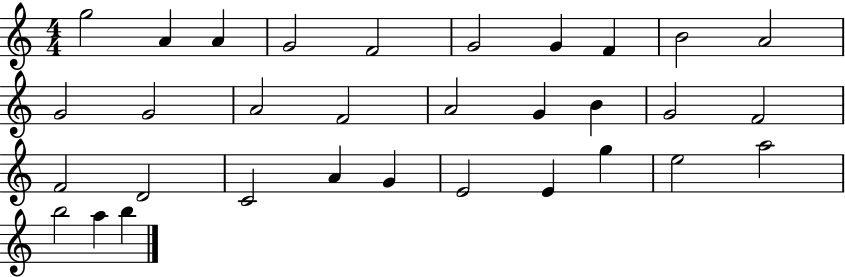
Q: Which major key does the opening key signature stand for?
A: C major